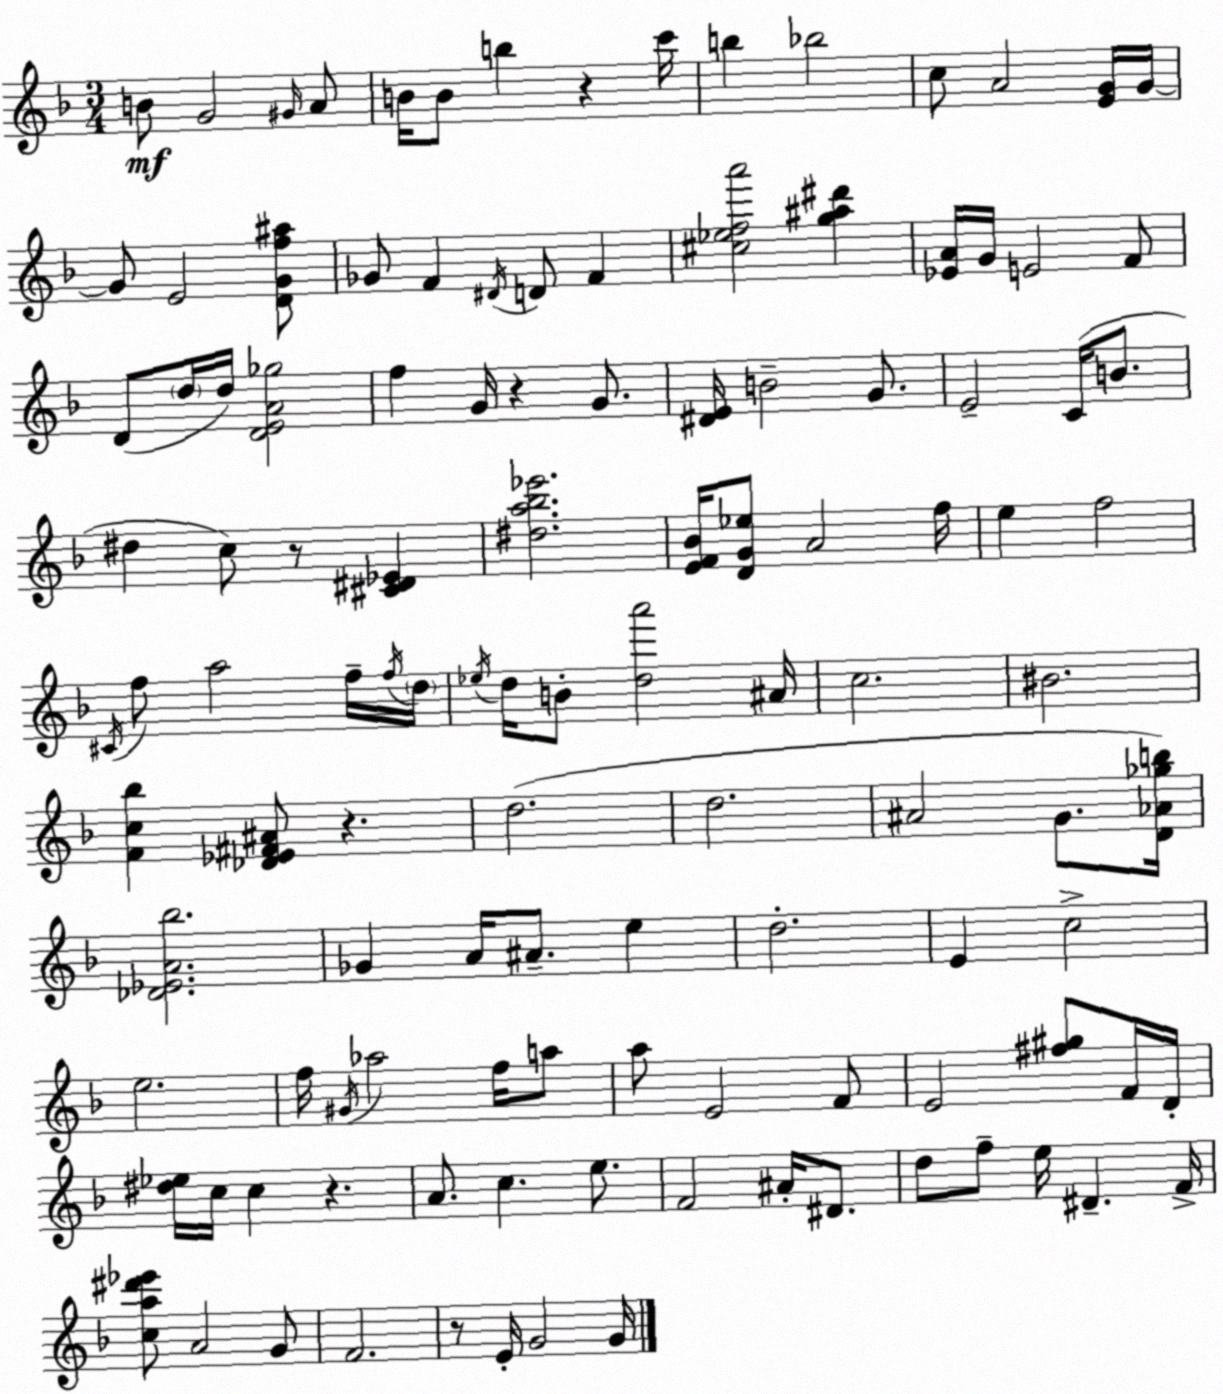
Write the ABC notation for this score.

X:1
T:
M:3/4
L:1/8
K:F
!mf!=B G4 {^G/2} A | =B/2 =B =b2 z2 c'/2 | =b2 _b4 | c A4 [EG]/2 G/2- |
G E4 [DGf^a] | _G F2 {/^D/2} =D F2 | [^c_efa']4 [g^a^d']2 | [_EA]/2 G/2 =E4 F |
(D d/2 d/2) [DEA_g]4 | f2 G/2 z2 G3/2 | [^DE]/2 !tenuto!=B4 G3/2 | !tenuto!E4 (C/2 =B3/2 |
^d2 c) z [^C^D_E]2 | [^dab_e']6 | [EFB]/2 [DG_e] A4 f/2 | e2 f4 |
{/^C/2} f a4 !tenuto!f/2 {/f/2} d/2 | {/_e/2} d/2 .=B [da']4 ^A/2 | c6 | ^B6 |
[Fcb]2 [_D_E^F^A] z3 | (d6 | d6 | ^A4 G3/2 [D_A_g=b]/2) |
[_D_EAb]6 | _G2 A/2 !tenuto!^A3/2 e2 | .d6 | E2 !accent!c4 |
e6 | f/2 {/^G/2} _a4 f/2 =a | a E4 F | E4 [^f^g] =F/2 .D/2 |
[^d_e]/2 c/2 c2 z3 | A3/2 c3 e3/2 | F4 .^A/2 ^D3/2 | d !tenuto!f e/2 !tenuto!^D3 !accent!F/2 |
[ca^d'_e'] A4 G | F6 | z .E/2 G4 G/2 |]